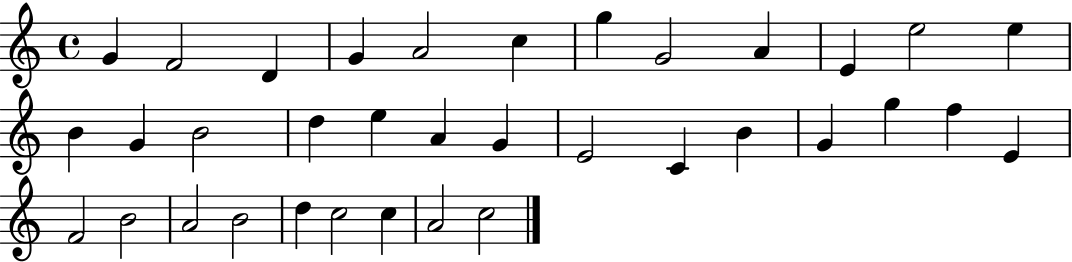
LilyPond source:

{
  \clef treble
  \time 4/4
  \defaultTimeSignature
  \key c \major
  g'4 f'2 d'4 | g'4 a'2 c''4 | g''4 g'2 a'4 | e'4 e''2 e''4 | \break b'4 g'4 b'2 | d''4 e''4 a'4 g'4 | e'2 c'4 b'4 | g'4 g''4 f''4 e'4 | \break f'2 b'2 | a'2 b'2 | d''4 c''2 c''4 | a'2 c''2 | \break \bar "|."
}